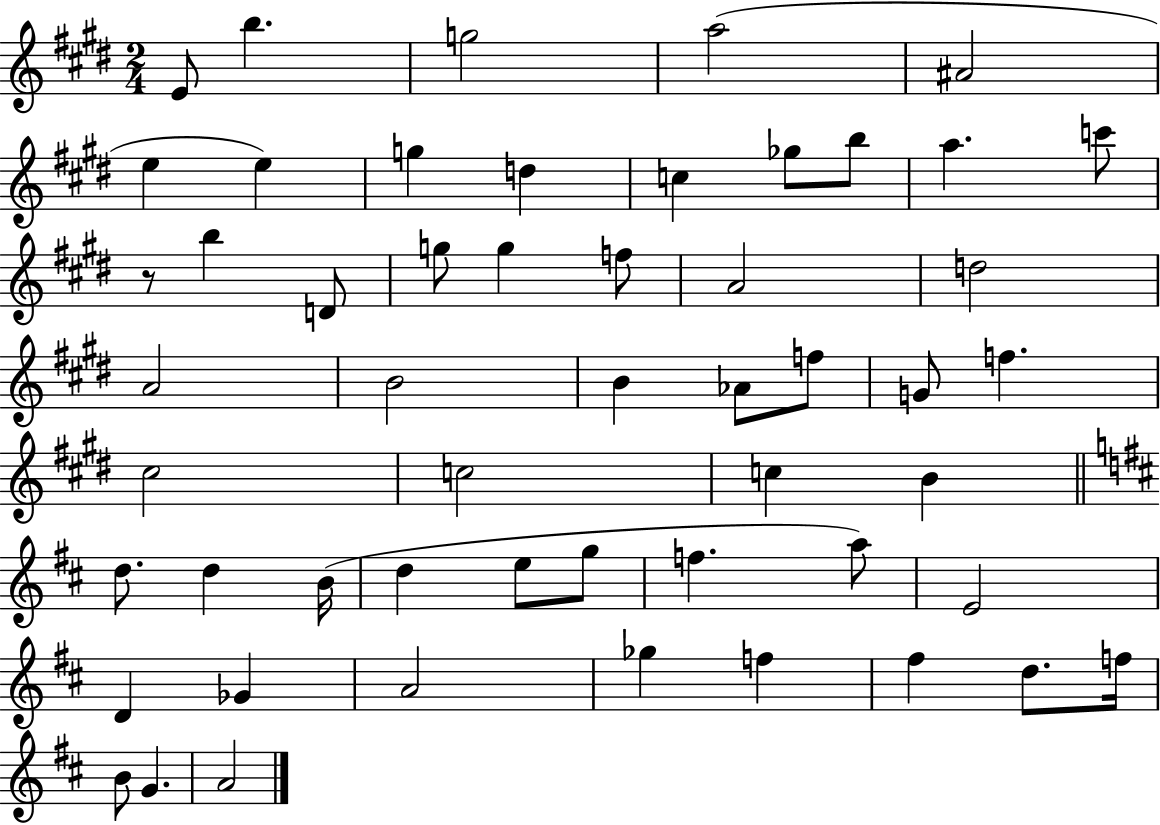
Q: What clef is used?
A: treble